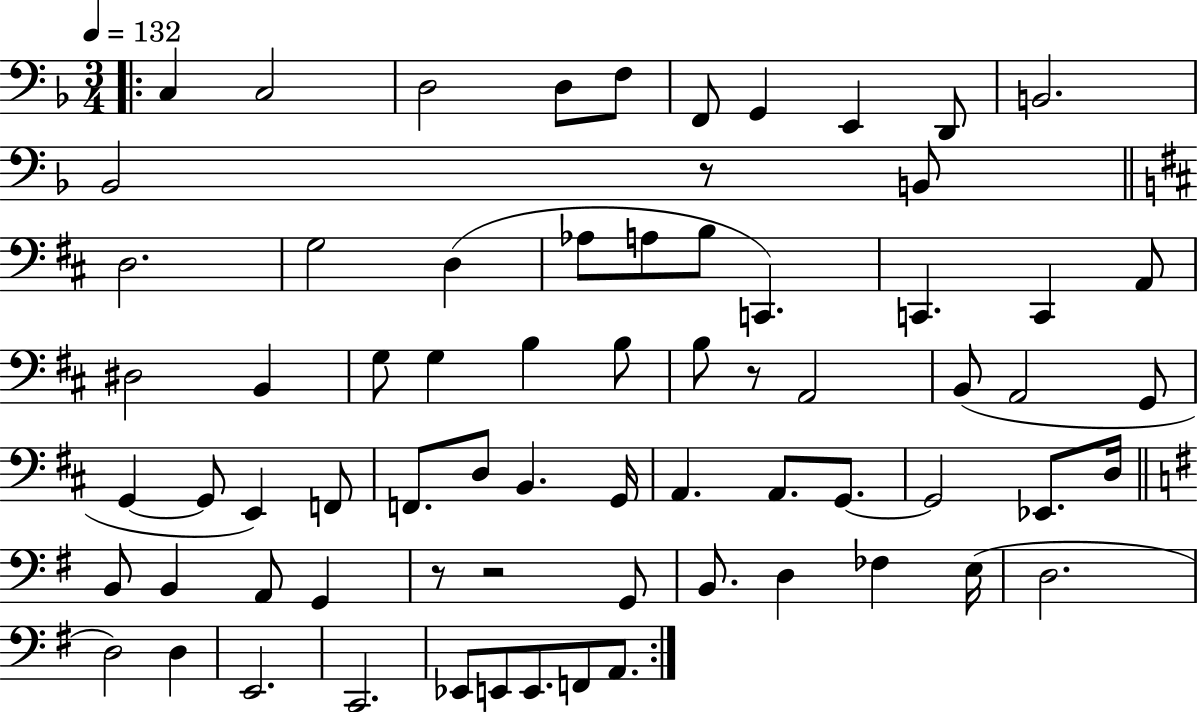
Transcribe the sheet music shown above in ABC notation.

X:1
T:
M:3/4
L:1/8
Q:1/4=132
K:F clef=bass
|: C,2 C,4 | D,4 D, F, | F,, G,,2 E,,2 D,, | =B,,6 |
B,,4 z =B,, ||
K:D clef=bass
D,6 | G,4 (D,2 | _A, =A, B, =C,,3) | =C,,3 =C,,2 A,, |
^D,4 B,,2 | G, G,2 B,2 B, | B, z A,,4 | (B,, A,,4 G,, |
G,,2- G,, E,,2) =F,, | =F,,3/2 D, B,,3 G,,/2 | A,,3 A,,3/2 G,,3/2- | G,,4 _E,,3/2 D,/2 ||
K:G clef=bass
B,, B,,2 A,, G,,2 | z z4 G,, | B,,3/2 D,2 _F,2 (E,/2 | D,6 |
D,4) D,2 | E,,6 | C,,6 | _E,, =E,, =E,,3/2 =F,, A,,3/2 :|